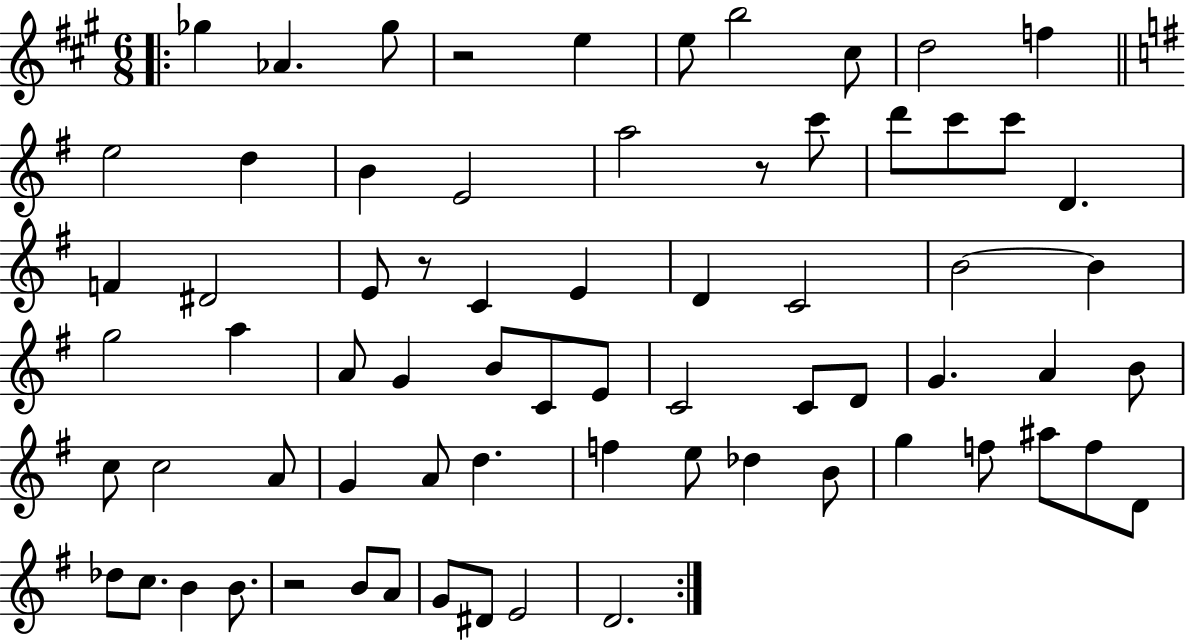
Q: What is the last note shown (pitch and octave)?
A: D4